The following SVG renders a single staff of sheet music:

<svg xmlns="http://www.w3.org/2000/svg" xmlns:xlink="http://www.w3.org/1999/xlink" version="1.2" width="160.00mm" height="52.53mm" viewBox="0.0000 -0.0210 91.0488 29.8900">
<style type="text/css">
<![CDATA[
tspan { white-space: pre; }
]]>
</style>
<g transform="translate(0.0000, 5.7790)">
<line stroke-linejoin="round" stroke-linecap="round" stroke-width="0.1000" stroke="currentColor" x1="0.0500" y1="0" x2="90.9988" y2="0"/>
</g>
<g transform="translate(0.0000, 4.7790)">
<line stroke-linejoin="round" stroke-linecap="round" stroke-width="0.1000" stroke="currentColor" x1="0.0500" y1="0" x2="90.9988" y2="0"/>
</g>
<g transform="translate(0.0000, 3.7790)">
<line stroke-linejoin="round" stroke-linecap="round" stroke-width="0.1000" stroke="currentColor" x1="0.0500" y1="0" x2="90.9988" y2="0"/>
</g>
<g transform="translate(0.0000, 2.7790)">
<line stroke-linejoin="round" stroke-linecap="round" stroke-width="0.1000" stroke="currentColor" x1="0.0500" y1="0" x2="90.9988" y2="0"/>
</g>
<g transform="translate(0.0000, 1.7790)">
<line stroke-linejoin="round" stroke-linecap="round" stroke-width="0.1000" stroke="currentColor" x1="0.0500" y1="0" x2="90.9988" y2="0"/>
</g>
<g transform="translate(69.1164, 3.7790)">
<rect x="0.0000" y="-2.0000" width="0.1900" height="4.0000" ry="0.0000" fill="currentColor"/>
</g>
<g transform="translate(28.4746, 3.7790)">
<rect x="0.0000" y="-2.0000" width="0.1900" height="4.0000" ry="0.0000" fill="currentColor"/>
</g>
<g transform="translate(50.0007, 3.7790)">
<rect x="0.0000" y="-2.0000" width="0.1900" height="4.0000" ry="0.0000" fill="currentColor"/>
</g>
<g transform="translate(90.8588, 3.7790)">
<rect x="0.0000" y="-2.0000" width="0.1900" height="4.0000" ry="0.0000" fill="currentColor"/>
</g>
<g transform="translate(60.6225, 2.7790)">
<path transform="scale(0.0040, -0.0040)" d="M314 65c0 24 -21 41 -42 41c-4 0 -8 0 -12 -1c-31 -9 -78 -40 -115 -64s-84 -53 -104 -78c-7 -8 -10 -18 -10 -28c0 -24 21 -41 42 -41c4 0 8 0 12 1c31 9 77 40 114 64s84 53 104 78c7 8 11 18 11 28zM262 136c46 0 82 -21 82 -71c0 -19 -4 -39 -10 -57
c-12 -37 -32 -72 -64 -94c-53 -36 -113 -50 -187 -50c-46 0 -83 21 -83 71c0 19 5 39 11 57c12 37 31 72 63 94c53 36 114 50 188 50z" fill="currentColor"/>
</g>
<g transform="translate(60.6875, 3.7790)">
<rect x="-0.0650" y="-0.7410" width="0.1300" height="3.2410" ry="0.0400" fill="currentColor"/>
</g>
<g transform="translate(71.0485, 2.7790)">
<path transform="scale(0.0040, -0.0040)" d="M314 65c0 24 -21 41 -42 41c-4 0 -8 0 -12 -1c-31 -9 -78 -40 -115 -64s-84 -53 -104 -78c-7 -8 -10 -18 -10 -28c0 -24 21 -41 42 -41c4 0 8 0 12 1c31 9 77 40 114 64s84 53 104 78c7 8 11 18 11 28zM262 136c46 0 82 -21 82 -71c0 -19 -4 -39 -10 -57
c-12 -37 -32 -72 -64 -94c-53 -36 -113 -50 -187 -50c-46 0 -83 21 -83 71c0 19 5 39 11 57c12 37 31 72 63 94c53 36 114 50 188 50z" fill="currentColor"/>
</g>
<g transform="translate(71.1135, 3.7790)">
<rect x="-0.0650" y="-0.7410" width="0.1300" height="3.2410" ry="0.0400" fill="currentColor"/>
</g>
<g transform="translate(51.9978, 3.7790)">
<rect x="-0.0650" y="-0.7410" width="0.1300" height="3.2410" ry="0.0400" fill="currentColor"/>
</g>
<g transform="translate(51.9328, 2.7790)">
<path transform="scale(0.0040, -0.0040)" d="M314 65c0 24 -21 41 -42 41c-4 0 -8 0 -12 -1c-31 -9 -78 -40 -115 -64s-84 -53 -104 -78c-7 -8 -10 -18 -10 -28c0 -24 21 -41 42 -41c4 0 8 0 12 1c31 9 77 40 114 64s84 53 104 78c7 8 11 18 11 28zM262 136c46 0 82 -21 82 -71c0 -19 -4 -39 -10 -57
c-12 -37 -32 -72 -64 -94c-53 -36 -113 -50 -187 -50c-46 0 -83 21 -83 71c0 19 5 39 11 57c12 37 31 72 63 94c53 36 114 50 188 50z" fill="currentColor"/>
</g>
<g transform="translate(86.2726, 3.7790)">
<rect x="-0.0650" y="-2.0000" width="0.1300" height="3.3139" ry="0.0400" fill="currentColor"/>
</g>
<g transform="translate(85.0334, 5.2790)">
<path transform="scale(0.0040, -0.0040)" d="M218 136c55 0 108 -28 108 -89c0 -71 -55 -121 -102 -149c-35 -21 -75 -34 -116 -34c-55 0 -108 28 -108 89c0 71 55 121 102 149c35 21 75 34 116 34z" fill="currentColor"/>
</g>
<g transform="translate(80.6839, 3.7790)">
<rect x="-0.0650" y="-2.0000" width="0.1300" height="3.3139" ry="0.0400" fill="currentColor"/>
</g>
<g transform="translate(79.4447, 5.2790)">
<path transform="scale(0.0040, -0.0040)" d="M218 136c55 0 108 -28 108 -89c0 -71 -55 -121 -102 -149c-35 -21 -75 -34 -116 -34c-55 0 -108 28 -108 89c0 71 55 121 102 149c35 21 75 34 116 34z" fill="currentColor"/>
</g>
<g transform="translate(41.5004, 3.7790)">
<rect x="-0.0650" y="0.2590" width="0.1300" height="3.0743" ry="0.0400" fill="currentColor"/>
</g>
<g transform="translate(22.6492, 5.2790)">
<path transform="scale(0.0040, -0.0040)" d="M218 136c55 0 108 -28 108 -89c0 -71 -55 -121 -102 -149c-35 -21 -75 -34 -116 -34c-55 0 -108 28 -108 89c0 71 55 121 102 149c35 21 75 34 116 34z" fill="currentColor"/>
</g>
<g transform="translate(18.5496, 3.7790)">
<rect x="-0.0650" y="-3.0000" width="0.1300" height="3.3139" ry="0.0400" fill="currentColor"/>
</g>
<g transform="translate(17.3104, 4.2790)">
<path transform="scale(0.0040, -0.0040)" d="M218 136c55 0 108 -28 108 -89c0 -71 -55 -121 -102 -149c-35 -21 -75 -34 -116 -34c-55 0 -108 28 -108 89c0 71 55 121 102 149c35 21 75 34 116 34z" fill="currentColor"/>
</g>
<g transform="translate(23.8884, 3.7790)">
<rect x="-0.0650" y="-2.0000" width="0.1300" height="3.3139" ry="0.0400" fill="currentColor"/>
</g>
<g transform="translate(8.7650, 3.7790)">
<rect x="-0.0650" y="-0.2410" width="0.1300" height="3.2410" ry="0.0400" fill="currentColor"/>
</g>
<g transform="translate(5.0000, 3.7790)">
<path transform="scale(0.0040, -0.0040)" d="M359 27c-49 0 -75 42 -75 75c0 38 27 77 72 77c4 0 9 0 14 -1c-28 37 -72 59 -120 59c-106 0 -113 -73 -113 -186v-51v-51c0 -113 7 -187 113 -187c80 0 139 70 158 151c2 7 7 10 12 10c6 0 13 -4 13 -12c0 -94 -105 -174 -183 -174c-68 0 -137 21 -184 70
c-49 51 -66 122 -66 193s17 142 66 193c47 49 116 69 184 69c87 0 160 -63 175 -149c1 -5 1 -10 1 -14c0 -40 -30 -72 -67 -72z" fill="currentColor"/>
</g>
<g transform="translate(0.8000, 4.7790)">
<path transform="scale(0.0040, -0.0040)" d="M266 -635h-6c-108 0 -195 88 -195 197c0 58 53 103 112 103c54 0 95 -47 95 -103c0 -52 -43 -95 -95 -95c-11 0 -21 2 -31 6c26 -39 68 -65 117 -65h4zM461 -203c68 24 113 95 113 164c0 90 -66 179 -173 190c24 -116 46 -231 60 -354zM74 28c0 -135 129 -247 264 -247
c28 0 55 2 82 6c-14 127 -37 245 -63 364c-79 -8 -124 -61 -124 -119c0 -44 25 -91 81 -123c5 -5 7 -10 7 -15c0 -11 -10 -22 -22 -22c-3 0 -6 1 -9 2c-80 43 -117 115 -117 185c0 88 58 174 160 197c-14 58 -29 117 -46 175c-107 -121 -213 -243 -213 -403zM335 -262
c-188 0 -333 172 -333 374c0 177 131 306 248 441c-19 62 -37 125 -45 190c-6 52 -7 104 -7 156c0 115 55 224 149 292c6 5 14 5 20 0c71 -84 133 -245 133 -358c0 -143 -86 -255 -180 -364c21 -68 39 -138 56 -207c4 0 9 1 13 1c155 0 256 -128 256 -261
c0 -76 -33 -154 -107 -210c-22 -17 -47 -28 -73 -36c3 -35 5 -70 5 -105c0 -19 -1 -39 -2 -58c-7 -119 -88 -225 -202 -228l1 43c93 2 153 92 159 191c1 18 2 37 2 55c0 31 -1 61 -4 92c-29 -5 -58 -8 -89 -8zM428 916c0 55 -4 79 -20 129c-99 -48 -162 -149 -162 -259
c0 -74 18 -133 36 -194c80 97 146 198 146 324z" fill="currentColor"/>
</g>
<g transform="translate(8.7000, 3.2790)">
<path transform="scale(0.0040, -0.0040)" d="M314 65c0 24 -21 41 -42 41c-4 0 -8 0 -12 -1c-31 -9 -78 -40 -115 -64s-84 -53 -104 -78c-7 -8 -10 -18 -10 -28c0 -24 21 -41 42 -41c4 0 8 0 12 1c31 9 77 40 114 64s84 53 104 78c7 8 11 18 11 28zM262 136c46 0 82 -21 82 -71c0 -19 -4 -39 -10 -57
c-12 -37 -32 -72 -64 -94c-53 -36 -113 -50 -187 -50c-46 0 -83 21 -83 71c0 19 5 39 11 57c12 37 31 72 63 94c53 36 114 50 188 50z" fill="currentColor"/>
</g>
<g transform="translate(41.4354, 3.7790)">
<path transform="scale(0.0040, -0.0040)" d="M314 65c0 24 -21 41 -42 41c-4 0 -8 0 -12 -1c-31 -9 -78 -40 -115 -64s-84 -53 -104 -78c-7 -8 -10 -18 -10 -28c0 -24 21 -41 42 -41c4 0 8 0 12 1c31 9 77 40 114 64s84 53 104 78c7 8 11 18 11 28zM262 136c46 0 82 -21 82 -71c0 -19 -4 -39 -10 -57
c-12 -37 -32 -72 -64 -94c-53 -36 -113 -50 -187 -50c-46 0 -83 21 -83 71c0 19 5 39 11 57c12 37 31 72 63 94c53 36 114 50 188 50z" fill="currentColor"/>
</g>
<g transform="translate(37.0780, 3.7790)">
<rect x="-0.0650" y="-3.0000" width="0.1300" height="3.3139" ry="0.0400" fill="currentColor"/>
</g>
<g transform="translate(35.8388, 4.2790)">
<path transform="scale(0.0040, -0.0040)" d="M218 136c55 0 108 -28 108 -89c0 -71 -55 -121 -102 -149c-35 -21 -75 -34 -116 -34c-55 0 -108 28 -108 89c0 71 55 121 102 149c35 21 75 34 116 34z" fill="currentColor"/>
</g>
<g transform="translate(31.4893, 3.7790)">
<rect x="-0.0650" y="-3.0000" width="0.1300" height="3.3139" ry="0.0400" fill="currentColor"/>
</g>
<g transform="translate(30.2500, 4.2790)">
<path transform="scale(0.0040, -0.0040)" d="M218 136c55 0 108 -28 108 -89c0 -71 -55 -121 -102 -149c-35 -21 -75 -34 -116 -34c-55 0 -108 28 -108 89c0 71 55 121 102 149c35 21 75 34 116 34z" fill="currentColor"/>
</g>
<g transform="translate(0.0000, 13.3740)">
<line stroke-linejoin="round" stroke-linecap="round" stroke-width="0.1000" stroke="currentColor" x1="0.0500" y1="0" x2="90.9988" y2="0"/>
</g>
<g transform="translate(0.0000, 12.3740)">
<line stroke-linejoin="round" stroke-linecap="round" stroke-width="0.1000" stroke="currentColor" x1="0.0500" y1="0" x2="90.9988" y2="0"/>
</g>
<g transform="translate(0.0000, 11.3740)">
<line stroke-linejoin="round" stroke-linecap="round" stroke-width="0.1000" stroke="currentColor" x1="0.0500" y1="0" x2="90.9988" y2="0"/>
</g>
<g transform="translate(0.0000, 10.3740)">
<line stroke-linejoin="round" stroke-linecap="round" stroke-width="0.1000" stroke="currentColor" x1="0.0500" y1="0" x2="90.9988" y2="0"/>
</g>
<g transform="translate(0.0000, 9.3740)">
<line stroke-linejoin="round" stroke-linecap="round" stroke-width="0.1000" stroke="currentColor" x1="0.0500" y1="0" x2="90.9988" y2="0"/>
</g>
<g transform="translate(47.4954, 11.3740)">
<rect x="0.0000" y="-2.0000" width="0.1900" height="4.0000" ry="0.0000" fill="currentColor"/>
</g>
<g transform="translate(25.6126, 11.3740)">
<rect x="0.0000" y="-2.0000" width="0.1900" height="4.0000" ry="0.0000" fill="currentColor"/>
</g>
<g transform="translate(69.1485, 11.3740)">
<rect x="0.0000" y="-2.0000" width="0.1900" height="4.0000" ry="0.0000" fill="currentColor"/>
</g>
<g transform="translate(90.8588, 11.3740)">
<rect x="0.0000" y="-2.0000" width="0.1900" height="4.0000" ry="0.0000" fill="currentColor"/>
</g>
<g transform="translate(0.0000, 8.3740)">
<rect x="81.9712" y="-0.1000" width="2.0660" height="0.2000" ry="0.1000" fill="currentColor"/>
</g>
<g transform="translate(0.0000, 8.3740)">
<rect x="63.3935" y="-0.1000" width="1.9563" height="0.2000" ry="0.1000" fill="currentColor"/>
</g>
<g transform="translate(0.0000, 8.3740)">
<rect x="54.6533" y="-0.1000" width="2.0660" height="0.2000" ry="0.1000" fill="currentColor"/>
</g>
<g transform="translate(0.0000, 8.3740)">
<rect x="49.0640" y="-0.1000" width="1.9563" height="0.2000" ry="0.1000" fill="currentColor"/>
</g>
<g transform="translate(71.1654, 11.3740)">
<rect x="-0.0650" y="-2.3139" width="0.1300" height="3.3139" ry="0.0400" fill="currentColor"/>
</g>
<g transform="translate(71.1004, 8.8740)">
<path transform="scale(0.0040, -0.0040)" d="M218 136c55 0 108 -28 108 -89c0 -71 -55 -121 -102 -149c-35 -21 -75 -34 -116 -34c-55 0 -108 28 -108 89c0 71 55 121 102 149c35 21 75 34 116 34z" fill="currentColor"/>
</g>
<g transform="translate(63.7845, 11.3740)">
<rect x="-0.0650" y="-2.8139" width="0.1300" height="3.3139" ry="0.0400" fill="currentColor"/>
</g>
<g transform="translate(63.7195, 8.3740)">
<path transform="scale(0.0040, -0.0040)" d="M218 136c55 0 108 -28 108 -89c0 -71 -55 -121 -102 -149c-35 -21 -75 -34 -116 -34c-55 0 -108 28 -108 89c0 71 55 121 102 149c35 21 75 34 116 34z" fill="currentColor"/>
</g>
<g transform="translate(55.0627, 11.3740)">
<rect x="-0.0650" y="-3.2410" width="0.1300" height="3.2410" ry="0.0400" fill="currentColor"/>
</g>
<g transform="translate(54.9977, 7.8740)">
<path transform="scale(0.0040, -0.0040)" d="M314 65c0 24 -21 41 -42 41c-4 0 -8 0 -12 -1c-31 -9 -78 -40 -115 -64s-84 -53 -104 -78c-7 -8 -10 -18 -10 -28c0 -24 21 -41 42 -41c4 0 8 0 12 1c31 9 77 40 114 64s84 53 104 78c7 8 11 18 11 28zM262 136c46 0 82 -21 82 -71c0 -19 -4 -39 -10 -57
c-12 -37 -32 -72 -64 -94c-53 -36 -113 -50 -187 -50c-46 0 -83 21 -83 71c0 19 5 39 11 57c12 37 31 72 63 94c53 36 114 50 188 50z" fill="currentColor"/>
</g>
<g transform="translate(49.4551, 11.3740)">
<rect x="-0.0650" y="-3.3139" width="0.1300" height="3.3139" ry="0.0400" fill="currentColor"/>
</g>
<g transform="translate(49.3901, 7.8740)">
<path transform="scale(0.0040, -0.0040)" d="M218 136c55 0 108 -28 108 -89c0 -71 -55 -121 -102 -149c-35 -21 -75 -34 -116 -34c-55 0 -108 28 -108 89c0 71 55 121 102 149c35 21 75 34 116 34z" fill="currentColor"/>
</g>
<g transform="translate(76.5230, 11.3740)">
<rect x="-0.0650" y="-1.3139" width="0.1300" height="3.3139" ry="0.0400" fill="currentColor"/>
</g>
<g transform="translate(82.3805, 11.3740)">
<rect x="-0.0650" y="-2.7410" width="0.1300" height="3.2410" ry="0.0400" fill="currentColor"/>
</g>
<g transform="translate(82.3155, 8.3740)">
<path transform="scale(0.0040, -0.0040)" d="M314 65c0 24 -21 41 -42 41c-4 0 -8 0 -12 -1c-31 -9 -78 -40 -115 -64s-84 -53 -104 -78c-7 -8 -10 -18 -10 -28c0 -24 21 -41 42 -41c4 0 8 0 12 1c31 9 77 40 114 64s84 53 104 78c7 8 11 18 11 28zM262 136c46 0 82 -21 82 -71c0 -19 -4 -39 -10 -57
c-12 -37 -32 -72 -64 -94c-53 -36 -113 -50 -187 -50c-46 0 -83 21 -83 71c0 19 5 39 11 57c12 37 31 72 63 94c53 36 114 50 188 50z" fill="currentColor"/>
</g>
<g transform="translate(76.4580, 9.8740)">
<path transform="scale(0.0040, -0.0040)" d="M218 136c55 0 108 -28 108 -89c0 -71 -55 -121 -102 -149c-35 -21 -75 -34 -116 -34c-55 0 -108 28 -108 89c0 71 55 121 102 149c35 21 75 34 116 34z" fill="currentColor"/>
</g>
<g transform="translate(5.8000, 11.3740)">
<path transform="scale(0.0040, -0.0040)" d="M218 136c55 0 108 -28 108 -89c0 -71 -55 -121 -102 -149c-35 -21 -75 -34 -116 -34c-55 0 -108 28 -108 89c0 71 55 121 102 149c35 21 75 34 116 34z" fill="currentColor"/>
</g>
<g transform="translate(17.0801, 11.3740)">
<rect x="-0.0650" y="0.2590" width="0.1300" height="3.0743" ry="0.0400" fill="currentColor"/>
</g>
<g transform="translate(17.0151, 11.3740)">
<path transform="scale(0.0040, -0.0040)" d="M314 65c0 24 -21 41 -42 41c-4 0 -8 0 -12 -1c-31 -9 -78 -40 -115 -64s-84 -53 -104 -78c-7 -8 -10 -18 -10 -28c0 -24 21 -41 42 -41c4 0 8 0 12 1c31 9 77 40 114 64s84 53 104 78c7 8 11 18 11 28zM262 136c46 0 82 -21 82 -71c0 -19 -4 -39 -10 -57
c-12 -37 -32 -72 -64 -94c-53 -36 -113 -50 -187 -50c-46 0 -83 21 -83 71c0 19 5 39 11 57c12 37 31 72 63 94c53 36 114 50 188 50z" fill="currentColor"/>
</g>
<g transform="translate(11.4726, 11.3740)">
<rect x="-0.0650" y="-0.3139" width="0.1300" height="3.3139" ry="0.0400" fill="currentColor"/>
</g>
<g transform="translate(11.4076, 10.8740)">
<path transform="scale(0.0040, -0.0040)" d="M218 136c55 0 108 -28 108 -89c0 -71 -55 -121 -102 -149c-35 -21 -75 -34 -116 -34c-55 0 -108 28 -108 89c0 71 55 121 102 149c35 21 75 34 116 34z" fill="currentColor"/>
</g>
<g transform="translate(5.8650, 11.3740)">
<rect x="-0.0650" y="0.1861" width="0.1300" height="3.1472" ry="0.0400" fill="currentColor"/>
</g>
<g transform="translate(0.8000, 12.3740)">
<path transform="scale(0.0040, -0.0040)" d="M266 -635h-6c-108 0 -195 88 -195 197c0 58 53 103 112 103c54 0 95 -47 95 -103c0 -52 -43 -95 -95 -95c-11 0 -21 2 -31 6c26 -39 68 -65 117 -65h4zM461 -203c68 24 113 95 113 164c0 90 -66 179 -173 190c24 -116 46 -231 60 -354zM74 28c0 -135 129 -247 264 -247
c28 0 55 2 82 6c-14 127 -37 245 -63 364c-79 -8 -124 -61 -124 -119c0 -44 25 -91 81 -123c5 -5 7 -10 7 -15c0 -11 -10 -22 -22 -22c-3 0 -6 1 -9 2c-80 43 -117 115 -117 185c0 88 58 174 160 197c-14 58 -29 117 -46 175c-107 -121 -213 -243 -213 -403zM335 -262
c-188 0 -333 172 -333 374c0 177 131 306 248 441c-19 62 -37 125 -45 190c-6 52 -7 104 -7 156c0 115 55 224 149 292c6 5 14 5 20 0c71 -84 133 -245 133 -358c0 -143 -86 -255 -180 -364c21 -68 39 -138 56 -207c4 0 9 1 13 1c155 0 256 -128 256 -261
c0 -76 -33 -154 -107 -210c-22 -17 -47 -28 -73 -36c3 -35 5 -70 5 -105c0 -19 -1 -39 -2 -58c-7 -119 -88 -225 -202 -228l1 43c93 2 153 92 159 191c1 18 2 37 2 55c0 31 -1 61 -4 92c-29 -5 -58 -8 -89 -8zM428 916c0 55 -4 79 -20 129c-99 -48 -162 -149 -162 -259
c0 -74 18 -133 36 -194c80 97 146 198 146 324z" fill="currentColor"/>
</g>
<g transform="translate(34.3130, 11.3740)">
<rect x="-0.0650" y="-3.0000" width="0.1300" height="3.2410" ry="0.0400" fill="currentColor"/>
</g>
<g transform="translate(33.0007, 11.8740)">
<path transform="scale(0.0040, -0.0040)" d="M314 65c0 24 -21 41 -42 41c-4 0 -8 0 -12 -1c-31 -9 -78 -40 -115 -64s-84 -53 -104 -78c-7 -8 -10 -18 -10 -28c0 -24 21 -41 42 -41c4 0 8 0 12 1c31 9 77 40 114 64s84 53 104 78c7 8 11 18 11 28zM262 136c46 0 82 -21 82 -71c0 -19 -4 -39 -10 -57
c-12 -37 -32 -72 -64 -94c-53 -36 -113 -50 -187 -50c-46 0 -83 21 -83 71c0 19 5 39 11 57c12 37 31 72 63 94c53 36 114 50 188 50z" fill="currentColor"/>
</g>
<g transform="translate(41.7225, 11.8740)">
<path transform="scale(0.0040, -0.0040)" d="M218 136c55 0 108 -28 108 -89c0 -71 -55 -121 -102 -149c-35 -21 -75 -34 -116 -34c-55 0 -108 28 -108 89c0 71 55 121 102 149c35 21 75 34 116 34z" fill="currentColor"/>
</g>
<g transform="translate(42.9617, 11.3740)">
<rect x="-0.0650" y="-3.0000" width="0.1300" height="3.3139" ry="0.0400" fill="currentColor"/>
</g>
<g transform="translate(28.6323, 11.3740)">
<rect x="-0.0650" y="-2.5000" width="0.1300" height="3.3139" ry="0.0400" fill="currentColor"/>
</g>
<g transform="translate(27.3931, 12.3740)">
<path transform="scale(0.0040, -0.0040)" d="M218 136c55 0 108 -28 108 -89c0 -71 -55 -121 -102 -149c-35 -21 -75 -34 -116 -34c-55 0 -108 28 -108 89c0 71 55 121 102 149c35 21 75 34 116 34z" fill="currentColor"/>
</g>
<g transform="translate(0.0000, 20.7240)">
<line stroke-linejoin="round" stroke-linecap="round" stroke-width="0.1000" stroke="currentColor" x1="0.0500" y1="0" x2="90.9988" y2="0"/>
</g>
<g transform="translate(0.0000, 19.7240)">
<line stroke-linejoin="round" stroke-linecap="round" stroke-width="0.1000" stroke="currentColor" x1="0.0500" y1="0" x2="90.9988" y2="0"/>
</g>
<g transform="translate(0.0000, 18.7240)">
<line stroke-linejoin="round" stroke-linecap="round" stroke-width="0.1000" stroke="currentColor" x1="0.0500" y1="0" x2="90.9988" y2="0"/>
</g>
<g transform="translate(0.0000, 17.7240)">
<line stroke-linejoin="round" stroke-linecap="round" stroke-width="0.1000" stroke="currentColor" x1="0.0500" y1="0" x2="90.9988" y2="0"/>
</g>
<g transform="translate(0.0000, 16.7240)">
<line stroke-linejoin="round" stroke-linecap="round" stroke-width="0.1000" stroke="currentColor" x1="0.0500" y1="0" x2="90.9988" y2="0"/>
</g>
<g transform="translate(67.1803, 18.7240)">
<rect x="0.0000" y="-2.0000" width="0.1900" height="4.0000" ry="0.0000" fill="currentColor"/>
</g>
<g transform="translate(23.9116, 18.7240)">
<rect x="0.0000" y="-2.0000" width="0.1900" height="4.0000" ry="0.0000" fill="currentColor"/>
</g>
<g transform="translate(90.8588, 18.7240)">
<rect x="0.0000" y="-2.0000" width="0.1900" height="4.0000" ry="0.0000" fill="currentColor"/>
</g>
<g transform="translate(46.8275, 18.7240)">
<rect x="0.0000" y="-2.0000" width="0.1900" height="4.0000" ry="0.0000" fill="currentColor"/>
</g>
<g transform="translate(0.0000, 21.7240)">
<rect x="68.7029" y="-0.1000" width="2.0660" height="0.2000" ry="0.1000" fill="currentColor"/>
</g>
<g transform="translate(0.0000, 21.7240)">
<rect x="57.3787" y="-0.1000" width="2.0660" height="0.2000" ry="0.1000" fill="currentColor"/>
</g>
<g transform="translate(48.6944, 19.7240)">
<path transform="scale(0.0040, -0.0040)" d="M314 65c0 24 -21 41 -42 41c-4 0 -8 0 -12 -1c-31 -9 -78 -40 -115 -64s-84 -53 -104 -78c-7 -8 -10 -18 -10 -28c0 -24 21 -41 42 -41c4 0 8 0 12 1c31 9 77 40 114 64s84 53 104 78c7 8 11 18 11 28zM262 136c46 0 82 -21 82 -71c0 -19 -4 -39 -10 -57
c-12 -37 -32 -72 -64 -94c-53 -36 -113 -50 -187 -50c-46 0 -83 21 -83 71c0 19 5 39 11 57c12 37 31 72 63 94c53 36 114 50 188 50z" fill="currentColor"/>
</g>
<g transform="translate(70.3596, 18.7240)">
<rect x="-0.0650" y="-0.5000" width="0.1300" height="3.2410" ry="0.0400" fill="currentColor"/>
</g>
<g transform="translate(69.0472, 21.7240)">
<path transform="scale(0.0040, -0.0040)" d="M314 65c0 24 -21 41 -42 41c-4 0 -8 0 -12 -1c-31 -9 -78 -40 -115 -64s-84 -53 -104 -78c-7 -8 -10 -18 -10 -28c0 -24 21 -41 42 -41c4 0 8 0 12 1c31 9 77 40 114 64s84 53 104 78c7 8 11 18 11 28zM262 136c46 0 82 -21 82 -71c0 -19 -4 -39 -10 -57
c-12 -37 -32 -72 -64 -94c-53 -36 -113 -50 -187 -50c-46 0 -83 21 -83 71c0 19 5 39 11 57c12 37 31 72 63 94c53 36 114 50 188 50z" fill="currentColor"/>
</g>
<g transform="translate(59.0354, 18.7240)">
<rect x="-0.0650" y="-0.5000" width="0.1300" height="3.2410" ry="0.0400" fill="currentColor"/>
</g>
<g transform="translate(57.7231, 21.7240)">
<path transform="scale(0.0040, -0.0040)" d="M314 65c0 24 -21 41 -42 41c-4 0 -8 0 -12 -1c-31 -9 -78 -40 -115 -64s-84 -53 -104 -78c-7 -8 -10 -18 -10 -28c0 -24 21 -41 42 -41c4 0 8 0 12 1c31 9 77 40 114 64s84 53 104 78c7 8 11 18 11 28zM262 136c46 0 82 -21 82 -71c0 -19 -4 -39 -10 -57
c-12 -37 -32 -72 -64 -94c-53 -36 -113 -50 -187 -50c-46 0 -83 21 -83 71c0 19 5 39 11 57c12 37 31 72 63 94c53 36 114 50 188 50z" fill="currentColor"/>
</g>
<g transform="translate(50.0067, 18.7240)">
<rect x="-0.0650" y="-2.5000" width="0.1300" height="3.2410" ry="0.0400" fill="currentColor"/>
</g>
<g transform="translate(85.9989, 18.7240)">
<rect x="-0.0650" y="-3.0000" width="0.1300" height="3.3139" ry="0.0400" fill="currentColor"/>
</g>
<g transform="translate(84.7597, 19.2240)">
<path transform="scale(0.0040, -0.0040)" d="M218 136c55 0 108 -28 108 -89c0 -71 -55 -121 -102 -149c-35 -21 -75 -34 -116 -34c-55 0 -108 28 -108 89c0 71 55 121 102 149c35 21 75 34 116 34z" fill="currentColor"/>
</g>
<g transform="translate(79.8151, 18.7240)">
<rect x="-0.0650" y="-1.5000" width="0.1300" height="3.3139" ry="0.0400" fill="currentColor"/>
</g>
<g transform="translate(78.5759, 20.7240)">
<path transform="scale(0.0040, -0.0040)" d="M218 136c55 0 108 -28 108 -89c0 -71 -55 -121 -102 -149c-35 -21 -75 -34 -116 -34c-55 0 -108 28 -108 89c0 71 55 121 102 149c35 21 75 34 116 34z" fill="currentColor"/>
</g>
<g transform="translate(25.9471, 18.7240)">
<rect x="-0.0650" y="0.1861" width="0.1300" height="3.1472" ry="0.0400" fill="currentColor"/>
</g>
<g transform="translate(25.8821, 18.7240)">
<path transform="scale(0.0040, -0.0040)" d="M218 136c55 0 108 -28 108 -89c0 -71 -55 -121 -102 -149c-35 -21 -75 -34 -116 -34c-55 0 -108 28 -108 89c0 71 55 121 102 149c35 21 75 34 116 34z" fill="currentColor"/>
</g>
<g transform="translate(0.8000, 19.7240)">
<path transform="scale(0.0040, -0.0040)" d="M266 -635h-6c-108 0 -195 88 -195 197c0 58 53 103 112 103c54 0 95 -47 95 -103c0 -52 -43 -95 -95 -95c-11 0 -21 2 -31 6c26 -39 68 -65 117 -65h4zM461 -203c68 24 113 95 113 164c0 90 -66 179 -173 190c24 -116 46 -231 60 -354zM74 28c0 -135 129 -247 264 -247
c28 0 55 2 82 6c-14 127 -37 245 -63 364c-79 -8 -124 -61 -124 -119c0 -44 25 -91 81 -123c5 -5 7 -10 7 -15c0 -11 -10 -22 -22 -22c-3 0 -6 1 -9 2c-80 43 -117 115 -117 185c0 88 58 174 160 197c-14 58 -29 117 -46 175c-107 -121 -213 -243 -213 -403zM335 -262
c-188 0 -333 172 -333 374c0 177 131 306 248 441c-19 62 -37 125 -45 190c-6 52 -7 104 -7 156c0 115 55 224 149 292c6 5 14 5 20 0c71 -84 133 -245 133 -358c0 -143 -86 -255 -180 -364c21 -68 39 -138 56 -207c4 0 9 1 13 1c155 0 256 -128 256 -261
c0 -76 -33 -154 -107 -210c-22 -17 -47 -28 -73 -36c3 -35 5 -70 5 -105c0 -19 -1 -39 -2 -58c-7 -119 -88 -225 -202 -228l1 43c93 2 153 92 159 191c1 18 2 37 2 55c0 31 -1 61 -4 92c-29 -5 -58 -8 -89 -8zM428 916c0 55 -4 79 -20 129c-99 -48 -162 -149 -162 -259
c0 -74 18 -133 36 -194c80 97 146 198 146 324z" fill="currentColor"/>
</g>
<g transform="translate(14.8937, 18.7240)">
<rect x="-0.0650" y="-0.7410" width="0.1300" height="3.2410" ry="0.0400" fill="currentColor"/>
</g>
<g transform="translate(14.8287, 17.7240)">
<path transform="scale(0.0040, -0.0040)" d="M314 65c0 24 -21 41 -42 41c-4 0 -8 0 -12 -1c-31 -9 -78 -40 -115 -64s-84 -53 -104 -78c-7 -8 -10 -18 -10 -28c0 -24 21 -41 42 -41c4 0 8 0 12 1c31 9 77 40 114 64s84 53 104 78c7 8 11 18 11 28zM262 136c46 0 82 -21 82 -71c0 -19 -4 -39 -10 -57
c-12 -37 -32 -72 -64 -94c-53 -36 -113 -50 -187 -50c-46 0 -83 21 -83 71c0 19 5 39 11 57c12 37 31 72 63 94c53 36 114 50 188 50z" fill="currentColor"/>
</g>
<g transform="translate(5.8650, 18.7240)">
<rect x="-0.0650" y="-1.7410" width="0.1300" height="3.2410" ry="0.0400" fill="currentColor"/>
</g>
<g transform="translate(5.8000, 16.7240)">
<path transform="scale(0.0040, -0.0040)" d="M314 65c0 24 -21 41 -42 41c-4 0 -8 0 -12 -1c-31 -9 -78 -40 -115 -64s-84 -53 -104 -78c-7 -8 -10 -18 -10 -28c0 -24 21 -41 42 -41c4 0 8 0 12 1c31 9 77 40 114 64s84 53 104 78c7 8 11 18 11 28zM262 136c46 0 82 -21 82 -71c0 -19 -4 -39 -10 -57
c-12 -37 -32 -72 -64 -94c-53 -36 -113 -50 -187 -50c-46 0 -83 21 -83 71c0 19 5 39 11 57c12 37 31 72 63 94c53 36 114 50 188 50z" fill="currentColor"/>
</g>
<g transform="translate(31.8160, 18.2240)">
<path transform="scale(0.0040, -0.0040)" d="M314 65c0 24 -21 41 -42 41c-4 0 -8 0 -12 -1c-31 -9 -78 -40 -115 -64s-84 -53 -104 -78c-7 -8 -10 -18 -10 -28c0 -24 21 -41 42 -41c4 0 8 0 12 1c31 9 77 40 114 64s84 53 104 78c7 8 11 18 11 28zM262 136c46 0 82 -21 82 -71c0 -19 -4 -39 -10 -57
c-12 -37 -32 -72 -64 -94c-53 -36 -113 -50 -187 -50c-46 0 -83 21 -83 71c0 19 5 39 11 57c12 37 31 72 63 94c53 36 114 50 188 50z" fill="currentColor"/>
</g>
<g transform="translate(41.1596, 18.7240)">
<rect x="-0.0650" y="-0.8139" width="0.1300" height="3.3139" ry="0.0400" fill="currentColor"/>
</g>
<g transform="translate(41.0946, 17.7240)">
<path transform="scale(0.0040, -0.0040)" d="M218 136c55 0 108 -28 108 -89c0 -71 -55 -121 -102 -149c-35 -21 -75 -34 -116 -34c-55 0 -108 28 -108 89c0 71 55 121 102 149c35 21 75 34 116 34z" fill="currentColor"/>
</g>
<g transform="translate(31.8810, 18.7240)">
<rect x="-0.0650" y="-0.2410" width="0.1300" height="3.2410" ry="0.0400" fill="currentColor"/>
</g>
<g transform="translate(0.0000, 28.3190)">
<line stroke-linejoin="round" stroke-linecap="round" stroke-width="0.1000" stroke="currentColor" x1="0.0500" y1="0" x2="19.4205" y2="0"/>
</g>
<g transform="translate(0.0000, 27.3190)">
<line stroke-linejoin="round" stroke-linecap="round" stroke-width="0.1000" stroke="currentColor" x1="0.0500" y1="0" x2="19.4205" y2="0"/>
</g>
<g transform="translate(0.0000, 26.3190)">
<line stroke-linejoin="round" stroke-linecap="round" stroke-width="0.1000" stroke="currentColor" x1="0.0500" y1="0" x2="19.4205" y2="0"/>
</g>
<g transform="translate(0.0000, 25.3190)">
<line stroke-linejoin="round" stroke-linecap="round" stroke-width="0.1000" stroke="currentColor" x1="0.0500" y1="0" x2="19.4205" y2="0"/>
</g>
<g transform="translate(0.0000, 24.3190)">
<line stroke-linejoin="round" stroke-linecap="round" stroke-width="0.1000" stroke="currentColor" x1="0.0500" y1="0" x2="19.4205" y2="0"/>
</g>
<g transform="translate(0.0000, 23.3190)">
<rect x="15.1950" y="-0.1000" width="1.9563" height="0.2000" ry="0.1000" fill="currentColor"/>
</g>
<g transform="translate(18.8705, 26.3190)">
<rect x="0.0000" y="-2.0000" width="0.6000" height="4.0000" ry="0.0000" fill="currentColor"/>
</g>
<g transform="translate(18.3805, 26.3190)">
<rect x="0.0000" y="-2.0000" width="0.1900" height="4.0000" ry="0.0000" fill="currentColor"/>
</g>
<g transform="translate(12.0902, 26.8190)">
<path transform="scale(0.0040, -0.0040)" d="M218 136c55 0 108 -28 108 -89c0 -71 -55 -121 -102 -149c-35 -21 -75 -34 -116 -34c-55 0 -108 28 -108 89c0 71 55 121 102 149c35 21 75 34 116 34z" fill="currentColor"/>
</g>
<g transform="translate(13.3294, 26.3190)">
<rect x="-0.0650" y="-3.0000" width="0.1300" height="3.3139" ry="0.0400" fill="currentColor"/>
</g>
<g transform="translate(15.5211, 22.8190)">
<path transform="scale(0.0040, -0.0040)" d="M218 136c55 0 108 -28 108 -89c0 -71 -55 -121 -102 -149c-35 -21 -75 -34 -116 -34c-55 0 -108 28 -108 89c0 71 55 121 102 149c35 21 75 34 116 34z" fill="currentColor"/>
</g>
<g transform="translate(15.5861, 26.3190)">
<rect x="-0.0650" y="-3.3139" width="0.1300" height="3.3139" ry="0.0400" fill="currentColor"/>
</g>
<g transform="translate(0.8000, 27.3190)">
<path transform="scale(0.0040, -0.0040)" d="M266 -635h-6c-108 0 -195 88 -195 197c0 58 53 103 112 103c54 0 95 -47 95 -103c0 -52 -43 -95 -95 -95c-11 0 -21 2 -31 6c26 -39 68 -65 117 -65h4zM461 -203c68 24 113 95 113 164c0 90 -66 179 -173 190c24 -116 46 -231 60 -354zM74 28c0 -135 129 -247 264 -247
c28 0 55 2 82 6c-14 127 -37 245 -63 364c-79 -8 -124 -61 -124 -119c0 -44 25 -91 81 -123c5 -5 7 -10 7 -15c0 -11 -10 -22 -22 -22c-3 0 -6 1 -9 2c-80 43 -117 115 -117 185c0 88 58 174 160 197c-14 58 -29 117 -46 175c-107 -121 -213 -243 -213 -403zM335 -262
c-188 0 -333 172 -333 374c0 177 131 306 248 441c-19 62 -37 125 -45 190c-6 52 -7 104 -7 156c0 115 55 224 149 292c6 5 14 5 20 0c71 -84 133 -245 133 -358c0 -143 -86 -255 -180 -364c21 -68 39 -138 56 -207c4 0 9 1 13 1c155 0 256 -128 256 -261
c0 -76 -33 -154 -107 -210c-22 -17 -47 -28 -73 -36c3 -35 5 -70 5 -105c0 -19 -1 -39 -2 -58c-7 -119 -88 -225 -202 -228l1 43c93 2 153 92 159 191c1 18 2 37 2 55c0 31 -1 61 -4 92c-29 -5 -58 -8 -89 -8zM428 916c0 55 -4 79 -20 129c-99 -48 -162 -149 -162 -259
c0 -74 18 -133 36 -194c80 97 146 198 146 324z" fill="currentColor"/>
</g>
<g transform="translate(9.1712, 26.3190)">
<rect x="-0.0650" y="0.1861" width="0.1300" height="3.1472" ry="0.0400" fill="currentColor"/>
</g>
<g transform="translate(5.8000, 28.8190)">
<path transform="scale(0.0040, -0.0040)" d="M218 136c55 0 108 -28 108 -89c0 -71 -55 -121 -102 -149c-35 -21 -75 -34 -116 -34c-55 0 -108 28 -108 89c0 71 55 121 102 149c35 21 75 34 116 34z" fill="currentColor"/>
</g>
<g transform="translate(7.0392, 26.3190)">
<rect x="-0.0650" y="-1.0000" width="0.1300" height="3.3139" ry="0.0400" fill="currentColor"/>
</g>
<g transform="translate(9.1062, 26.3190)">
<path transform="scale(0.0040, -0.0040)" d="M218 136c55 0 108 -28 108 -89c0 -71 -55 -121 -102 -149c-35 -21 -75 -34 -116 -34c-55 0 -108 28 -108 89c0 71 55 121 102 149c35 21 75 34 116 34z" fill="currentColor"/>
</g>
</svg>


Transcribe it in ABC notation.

X:1
T:
M:C
L:1/8
K:C
c4 A2 F2 | A2 A2 B4 | d4 d4 | d4 F2 F2 |
B2 c2 B4 | G2 A4 A2 | b2 b4 a2 | g2 e2 a4 |
f4 d4 | B2 c4 d2 | G4 C4 | C4 E2 A2 |
D2 B2 A2 b2 |]